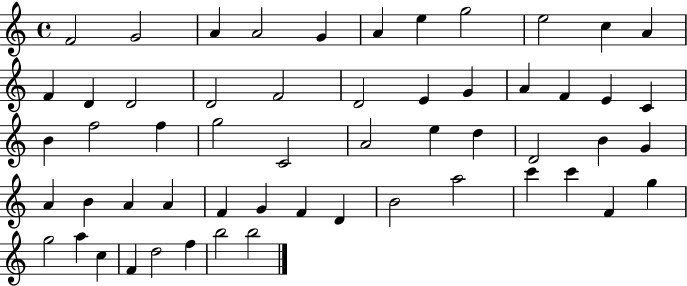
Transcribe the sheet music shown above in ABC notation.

X:1
T:
M:C
L:1/8
K:C
F4 G4 | A2 A4 G2 | A2 e2 g4 | e4 c2 A2 |
F2 D2 D4 | D4 F4 | D4 E2 G2 | A2 F2 E2 C2 |
B2 f4 f2 | g4 C4 | A4 e2 d2 | D4 B2 G2 |
A2 B2 A2 A2 | F2 G2 F2 D2 | B4 a4 | c'2 c'2 F2 g2 |
g4 a2 c2 | F2 d4 f2 | b4 b4 |]